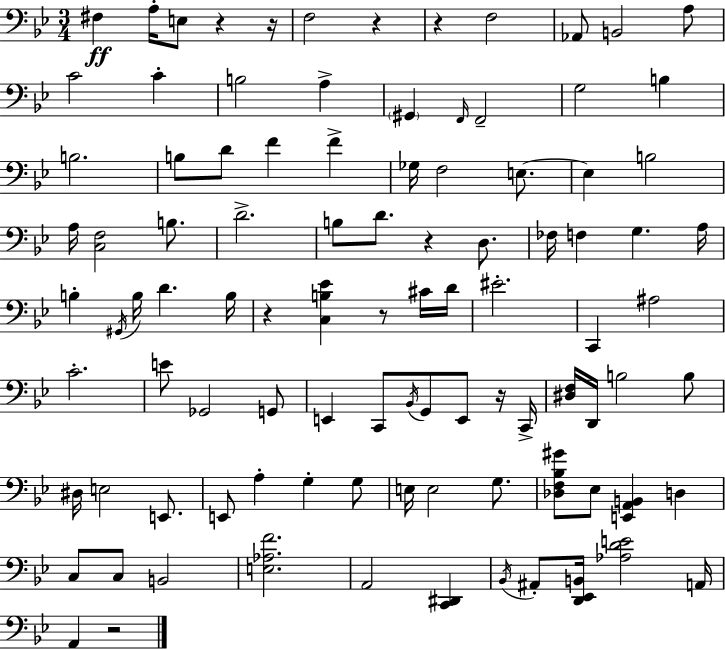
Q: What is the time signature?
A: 3/4